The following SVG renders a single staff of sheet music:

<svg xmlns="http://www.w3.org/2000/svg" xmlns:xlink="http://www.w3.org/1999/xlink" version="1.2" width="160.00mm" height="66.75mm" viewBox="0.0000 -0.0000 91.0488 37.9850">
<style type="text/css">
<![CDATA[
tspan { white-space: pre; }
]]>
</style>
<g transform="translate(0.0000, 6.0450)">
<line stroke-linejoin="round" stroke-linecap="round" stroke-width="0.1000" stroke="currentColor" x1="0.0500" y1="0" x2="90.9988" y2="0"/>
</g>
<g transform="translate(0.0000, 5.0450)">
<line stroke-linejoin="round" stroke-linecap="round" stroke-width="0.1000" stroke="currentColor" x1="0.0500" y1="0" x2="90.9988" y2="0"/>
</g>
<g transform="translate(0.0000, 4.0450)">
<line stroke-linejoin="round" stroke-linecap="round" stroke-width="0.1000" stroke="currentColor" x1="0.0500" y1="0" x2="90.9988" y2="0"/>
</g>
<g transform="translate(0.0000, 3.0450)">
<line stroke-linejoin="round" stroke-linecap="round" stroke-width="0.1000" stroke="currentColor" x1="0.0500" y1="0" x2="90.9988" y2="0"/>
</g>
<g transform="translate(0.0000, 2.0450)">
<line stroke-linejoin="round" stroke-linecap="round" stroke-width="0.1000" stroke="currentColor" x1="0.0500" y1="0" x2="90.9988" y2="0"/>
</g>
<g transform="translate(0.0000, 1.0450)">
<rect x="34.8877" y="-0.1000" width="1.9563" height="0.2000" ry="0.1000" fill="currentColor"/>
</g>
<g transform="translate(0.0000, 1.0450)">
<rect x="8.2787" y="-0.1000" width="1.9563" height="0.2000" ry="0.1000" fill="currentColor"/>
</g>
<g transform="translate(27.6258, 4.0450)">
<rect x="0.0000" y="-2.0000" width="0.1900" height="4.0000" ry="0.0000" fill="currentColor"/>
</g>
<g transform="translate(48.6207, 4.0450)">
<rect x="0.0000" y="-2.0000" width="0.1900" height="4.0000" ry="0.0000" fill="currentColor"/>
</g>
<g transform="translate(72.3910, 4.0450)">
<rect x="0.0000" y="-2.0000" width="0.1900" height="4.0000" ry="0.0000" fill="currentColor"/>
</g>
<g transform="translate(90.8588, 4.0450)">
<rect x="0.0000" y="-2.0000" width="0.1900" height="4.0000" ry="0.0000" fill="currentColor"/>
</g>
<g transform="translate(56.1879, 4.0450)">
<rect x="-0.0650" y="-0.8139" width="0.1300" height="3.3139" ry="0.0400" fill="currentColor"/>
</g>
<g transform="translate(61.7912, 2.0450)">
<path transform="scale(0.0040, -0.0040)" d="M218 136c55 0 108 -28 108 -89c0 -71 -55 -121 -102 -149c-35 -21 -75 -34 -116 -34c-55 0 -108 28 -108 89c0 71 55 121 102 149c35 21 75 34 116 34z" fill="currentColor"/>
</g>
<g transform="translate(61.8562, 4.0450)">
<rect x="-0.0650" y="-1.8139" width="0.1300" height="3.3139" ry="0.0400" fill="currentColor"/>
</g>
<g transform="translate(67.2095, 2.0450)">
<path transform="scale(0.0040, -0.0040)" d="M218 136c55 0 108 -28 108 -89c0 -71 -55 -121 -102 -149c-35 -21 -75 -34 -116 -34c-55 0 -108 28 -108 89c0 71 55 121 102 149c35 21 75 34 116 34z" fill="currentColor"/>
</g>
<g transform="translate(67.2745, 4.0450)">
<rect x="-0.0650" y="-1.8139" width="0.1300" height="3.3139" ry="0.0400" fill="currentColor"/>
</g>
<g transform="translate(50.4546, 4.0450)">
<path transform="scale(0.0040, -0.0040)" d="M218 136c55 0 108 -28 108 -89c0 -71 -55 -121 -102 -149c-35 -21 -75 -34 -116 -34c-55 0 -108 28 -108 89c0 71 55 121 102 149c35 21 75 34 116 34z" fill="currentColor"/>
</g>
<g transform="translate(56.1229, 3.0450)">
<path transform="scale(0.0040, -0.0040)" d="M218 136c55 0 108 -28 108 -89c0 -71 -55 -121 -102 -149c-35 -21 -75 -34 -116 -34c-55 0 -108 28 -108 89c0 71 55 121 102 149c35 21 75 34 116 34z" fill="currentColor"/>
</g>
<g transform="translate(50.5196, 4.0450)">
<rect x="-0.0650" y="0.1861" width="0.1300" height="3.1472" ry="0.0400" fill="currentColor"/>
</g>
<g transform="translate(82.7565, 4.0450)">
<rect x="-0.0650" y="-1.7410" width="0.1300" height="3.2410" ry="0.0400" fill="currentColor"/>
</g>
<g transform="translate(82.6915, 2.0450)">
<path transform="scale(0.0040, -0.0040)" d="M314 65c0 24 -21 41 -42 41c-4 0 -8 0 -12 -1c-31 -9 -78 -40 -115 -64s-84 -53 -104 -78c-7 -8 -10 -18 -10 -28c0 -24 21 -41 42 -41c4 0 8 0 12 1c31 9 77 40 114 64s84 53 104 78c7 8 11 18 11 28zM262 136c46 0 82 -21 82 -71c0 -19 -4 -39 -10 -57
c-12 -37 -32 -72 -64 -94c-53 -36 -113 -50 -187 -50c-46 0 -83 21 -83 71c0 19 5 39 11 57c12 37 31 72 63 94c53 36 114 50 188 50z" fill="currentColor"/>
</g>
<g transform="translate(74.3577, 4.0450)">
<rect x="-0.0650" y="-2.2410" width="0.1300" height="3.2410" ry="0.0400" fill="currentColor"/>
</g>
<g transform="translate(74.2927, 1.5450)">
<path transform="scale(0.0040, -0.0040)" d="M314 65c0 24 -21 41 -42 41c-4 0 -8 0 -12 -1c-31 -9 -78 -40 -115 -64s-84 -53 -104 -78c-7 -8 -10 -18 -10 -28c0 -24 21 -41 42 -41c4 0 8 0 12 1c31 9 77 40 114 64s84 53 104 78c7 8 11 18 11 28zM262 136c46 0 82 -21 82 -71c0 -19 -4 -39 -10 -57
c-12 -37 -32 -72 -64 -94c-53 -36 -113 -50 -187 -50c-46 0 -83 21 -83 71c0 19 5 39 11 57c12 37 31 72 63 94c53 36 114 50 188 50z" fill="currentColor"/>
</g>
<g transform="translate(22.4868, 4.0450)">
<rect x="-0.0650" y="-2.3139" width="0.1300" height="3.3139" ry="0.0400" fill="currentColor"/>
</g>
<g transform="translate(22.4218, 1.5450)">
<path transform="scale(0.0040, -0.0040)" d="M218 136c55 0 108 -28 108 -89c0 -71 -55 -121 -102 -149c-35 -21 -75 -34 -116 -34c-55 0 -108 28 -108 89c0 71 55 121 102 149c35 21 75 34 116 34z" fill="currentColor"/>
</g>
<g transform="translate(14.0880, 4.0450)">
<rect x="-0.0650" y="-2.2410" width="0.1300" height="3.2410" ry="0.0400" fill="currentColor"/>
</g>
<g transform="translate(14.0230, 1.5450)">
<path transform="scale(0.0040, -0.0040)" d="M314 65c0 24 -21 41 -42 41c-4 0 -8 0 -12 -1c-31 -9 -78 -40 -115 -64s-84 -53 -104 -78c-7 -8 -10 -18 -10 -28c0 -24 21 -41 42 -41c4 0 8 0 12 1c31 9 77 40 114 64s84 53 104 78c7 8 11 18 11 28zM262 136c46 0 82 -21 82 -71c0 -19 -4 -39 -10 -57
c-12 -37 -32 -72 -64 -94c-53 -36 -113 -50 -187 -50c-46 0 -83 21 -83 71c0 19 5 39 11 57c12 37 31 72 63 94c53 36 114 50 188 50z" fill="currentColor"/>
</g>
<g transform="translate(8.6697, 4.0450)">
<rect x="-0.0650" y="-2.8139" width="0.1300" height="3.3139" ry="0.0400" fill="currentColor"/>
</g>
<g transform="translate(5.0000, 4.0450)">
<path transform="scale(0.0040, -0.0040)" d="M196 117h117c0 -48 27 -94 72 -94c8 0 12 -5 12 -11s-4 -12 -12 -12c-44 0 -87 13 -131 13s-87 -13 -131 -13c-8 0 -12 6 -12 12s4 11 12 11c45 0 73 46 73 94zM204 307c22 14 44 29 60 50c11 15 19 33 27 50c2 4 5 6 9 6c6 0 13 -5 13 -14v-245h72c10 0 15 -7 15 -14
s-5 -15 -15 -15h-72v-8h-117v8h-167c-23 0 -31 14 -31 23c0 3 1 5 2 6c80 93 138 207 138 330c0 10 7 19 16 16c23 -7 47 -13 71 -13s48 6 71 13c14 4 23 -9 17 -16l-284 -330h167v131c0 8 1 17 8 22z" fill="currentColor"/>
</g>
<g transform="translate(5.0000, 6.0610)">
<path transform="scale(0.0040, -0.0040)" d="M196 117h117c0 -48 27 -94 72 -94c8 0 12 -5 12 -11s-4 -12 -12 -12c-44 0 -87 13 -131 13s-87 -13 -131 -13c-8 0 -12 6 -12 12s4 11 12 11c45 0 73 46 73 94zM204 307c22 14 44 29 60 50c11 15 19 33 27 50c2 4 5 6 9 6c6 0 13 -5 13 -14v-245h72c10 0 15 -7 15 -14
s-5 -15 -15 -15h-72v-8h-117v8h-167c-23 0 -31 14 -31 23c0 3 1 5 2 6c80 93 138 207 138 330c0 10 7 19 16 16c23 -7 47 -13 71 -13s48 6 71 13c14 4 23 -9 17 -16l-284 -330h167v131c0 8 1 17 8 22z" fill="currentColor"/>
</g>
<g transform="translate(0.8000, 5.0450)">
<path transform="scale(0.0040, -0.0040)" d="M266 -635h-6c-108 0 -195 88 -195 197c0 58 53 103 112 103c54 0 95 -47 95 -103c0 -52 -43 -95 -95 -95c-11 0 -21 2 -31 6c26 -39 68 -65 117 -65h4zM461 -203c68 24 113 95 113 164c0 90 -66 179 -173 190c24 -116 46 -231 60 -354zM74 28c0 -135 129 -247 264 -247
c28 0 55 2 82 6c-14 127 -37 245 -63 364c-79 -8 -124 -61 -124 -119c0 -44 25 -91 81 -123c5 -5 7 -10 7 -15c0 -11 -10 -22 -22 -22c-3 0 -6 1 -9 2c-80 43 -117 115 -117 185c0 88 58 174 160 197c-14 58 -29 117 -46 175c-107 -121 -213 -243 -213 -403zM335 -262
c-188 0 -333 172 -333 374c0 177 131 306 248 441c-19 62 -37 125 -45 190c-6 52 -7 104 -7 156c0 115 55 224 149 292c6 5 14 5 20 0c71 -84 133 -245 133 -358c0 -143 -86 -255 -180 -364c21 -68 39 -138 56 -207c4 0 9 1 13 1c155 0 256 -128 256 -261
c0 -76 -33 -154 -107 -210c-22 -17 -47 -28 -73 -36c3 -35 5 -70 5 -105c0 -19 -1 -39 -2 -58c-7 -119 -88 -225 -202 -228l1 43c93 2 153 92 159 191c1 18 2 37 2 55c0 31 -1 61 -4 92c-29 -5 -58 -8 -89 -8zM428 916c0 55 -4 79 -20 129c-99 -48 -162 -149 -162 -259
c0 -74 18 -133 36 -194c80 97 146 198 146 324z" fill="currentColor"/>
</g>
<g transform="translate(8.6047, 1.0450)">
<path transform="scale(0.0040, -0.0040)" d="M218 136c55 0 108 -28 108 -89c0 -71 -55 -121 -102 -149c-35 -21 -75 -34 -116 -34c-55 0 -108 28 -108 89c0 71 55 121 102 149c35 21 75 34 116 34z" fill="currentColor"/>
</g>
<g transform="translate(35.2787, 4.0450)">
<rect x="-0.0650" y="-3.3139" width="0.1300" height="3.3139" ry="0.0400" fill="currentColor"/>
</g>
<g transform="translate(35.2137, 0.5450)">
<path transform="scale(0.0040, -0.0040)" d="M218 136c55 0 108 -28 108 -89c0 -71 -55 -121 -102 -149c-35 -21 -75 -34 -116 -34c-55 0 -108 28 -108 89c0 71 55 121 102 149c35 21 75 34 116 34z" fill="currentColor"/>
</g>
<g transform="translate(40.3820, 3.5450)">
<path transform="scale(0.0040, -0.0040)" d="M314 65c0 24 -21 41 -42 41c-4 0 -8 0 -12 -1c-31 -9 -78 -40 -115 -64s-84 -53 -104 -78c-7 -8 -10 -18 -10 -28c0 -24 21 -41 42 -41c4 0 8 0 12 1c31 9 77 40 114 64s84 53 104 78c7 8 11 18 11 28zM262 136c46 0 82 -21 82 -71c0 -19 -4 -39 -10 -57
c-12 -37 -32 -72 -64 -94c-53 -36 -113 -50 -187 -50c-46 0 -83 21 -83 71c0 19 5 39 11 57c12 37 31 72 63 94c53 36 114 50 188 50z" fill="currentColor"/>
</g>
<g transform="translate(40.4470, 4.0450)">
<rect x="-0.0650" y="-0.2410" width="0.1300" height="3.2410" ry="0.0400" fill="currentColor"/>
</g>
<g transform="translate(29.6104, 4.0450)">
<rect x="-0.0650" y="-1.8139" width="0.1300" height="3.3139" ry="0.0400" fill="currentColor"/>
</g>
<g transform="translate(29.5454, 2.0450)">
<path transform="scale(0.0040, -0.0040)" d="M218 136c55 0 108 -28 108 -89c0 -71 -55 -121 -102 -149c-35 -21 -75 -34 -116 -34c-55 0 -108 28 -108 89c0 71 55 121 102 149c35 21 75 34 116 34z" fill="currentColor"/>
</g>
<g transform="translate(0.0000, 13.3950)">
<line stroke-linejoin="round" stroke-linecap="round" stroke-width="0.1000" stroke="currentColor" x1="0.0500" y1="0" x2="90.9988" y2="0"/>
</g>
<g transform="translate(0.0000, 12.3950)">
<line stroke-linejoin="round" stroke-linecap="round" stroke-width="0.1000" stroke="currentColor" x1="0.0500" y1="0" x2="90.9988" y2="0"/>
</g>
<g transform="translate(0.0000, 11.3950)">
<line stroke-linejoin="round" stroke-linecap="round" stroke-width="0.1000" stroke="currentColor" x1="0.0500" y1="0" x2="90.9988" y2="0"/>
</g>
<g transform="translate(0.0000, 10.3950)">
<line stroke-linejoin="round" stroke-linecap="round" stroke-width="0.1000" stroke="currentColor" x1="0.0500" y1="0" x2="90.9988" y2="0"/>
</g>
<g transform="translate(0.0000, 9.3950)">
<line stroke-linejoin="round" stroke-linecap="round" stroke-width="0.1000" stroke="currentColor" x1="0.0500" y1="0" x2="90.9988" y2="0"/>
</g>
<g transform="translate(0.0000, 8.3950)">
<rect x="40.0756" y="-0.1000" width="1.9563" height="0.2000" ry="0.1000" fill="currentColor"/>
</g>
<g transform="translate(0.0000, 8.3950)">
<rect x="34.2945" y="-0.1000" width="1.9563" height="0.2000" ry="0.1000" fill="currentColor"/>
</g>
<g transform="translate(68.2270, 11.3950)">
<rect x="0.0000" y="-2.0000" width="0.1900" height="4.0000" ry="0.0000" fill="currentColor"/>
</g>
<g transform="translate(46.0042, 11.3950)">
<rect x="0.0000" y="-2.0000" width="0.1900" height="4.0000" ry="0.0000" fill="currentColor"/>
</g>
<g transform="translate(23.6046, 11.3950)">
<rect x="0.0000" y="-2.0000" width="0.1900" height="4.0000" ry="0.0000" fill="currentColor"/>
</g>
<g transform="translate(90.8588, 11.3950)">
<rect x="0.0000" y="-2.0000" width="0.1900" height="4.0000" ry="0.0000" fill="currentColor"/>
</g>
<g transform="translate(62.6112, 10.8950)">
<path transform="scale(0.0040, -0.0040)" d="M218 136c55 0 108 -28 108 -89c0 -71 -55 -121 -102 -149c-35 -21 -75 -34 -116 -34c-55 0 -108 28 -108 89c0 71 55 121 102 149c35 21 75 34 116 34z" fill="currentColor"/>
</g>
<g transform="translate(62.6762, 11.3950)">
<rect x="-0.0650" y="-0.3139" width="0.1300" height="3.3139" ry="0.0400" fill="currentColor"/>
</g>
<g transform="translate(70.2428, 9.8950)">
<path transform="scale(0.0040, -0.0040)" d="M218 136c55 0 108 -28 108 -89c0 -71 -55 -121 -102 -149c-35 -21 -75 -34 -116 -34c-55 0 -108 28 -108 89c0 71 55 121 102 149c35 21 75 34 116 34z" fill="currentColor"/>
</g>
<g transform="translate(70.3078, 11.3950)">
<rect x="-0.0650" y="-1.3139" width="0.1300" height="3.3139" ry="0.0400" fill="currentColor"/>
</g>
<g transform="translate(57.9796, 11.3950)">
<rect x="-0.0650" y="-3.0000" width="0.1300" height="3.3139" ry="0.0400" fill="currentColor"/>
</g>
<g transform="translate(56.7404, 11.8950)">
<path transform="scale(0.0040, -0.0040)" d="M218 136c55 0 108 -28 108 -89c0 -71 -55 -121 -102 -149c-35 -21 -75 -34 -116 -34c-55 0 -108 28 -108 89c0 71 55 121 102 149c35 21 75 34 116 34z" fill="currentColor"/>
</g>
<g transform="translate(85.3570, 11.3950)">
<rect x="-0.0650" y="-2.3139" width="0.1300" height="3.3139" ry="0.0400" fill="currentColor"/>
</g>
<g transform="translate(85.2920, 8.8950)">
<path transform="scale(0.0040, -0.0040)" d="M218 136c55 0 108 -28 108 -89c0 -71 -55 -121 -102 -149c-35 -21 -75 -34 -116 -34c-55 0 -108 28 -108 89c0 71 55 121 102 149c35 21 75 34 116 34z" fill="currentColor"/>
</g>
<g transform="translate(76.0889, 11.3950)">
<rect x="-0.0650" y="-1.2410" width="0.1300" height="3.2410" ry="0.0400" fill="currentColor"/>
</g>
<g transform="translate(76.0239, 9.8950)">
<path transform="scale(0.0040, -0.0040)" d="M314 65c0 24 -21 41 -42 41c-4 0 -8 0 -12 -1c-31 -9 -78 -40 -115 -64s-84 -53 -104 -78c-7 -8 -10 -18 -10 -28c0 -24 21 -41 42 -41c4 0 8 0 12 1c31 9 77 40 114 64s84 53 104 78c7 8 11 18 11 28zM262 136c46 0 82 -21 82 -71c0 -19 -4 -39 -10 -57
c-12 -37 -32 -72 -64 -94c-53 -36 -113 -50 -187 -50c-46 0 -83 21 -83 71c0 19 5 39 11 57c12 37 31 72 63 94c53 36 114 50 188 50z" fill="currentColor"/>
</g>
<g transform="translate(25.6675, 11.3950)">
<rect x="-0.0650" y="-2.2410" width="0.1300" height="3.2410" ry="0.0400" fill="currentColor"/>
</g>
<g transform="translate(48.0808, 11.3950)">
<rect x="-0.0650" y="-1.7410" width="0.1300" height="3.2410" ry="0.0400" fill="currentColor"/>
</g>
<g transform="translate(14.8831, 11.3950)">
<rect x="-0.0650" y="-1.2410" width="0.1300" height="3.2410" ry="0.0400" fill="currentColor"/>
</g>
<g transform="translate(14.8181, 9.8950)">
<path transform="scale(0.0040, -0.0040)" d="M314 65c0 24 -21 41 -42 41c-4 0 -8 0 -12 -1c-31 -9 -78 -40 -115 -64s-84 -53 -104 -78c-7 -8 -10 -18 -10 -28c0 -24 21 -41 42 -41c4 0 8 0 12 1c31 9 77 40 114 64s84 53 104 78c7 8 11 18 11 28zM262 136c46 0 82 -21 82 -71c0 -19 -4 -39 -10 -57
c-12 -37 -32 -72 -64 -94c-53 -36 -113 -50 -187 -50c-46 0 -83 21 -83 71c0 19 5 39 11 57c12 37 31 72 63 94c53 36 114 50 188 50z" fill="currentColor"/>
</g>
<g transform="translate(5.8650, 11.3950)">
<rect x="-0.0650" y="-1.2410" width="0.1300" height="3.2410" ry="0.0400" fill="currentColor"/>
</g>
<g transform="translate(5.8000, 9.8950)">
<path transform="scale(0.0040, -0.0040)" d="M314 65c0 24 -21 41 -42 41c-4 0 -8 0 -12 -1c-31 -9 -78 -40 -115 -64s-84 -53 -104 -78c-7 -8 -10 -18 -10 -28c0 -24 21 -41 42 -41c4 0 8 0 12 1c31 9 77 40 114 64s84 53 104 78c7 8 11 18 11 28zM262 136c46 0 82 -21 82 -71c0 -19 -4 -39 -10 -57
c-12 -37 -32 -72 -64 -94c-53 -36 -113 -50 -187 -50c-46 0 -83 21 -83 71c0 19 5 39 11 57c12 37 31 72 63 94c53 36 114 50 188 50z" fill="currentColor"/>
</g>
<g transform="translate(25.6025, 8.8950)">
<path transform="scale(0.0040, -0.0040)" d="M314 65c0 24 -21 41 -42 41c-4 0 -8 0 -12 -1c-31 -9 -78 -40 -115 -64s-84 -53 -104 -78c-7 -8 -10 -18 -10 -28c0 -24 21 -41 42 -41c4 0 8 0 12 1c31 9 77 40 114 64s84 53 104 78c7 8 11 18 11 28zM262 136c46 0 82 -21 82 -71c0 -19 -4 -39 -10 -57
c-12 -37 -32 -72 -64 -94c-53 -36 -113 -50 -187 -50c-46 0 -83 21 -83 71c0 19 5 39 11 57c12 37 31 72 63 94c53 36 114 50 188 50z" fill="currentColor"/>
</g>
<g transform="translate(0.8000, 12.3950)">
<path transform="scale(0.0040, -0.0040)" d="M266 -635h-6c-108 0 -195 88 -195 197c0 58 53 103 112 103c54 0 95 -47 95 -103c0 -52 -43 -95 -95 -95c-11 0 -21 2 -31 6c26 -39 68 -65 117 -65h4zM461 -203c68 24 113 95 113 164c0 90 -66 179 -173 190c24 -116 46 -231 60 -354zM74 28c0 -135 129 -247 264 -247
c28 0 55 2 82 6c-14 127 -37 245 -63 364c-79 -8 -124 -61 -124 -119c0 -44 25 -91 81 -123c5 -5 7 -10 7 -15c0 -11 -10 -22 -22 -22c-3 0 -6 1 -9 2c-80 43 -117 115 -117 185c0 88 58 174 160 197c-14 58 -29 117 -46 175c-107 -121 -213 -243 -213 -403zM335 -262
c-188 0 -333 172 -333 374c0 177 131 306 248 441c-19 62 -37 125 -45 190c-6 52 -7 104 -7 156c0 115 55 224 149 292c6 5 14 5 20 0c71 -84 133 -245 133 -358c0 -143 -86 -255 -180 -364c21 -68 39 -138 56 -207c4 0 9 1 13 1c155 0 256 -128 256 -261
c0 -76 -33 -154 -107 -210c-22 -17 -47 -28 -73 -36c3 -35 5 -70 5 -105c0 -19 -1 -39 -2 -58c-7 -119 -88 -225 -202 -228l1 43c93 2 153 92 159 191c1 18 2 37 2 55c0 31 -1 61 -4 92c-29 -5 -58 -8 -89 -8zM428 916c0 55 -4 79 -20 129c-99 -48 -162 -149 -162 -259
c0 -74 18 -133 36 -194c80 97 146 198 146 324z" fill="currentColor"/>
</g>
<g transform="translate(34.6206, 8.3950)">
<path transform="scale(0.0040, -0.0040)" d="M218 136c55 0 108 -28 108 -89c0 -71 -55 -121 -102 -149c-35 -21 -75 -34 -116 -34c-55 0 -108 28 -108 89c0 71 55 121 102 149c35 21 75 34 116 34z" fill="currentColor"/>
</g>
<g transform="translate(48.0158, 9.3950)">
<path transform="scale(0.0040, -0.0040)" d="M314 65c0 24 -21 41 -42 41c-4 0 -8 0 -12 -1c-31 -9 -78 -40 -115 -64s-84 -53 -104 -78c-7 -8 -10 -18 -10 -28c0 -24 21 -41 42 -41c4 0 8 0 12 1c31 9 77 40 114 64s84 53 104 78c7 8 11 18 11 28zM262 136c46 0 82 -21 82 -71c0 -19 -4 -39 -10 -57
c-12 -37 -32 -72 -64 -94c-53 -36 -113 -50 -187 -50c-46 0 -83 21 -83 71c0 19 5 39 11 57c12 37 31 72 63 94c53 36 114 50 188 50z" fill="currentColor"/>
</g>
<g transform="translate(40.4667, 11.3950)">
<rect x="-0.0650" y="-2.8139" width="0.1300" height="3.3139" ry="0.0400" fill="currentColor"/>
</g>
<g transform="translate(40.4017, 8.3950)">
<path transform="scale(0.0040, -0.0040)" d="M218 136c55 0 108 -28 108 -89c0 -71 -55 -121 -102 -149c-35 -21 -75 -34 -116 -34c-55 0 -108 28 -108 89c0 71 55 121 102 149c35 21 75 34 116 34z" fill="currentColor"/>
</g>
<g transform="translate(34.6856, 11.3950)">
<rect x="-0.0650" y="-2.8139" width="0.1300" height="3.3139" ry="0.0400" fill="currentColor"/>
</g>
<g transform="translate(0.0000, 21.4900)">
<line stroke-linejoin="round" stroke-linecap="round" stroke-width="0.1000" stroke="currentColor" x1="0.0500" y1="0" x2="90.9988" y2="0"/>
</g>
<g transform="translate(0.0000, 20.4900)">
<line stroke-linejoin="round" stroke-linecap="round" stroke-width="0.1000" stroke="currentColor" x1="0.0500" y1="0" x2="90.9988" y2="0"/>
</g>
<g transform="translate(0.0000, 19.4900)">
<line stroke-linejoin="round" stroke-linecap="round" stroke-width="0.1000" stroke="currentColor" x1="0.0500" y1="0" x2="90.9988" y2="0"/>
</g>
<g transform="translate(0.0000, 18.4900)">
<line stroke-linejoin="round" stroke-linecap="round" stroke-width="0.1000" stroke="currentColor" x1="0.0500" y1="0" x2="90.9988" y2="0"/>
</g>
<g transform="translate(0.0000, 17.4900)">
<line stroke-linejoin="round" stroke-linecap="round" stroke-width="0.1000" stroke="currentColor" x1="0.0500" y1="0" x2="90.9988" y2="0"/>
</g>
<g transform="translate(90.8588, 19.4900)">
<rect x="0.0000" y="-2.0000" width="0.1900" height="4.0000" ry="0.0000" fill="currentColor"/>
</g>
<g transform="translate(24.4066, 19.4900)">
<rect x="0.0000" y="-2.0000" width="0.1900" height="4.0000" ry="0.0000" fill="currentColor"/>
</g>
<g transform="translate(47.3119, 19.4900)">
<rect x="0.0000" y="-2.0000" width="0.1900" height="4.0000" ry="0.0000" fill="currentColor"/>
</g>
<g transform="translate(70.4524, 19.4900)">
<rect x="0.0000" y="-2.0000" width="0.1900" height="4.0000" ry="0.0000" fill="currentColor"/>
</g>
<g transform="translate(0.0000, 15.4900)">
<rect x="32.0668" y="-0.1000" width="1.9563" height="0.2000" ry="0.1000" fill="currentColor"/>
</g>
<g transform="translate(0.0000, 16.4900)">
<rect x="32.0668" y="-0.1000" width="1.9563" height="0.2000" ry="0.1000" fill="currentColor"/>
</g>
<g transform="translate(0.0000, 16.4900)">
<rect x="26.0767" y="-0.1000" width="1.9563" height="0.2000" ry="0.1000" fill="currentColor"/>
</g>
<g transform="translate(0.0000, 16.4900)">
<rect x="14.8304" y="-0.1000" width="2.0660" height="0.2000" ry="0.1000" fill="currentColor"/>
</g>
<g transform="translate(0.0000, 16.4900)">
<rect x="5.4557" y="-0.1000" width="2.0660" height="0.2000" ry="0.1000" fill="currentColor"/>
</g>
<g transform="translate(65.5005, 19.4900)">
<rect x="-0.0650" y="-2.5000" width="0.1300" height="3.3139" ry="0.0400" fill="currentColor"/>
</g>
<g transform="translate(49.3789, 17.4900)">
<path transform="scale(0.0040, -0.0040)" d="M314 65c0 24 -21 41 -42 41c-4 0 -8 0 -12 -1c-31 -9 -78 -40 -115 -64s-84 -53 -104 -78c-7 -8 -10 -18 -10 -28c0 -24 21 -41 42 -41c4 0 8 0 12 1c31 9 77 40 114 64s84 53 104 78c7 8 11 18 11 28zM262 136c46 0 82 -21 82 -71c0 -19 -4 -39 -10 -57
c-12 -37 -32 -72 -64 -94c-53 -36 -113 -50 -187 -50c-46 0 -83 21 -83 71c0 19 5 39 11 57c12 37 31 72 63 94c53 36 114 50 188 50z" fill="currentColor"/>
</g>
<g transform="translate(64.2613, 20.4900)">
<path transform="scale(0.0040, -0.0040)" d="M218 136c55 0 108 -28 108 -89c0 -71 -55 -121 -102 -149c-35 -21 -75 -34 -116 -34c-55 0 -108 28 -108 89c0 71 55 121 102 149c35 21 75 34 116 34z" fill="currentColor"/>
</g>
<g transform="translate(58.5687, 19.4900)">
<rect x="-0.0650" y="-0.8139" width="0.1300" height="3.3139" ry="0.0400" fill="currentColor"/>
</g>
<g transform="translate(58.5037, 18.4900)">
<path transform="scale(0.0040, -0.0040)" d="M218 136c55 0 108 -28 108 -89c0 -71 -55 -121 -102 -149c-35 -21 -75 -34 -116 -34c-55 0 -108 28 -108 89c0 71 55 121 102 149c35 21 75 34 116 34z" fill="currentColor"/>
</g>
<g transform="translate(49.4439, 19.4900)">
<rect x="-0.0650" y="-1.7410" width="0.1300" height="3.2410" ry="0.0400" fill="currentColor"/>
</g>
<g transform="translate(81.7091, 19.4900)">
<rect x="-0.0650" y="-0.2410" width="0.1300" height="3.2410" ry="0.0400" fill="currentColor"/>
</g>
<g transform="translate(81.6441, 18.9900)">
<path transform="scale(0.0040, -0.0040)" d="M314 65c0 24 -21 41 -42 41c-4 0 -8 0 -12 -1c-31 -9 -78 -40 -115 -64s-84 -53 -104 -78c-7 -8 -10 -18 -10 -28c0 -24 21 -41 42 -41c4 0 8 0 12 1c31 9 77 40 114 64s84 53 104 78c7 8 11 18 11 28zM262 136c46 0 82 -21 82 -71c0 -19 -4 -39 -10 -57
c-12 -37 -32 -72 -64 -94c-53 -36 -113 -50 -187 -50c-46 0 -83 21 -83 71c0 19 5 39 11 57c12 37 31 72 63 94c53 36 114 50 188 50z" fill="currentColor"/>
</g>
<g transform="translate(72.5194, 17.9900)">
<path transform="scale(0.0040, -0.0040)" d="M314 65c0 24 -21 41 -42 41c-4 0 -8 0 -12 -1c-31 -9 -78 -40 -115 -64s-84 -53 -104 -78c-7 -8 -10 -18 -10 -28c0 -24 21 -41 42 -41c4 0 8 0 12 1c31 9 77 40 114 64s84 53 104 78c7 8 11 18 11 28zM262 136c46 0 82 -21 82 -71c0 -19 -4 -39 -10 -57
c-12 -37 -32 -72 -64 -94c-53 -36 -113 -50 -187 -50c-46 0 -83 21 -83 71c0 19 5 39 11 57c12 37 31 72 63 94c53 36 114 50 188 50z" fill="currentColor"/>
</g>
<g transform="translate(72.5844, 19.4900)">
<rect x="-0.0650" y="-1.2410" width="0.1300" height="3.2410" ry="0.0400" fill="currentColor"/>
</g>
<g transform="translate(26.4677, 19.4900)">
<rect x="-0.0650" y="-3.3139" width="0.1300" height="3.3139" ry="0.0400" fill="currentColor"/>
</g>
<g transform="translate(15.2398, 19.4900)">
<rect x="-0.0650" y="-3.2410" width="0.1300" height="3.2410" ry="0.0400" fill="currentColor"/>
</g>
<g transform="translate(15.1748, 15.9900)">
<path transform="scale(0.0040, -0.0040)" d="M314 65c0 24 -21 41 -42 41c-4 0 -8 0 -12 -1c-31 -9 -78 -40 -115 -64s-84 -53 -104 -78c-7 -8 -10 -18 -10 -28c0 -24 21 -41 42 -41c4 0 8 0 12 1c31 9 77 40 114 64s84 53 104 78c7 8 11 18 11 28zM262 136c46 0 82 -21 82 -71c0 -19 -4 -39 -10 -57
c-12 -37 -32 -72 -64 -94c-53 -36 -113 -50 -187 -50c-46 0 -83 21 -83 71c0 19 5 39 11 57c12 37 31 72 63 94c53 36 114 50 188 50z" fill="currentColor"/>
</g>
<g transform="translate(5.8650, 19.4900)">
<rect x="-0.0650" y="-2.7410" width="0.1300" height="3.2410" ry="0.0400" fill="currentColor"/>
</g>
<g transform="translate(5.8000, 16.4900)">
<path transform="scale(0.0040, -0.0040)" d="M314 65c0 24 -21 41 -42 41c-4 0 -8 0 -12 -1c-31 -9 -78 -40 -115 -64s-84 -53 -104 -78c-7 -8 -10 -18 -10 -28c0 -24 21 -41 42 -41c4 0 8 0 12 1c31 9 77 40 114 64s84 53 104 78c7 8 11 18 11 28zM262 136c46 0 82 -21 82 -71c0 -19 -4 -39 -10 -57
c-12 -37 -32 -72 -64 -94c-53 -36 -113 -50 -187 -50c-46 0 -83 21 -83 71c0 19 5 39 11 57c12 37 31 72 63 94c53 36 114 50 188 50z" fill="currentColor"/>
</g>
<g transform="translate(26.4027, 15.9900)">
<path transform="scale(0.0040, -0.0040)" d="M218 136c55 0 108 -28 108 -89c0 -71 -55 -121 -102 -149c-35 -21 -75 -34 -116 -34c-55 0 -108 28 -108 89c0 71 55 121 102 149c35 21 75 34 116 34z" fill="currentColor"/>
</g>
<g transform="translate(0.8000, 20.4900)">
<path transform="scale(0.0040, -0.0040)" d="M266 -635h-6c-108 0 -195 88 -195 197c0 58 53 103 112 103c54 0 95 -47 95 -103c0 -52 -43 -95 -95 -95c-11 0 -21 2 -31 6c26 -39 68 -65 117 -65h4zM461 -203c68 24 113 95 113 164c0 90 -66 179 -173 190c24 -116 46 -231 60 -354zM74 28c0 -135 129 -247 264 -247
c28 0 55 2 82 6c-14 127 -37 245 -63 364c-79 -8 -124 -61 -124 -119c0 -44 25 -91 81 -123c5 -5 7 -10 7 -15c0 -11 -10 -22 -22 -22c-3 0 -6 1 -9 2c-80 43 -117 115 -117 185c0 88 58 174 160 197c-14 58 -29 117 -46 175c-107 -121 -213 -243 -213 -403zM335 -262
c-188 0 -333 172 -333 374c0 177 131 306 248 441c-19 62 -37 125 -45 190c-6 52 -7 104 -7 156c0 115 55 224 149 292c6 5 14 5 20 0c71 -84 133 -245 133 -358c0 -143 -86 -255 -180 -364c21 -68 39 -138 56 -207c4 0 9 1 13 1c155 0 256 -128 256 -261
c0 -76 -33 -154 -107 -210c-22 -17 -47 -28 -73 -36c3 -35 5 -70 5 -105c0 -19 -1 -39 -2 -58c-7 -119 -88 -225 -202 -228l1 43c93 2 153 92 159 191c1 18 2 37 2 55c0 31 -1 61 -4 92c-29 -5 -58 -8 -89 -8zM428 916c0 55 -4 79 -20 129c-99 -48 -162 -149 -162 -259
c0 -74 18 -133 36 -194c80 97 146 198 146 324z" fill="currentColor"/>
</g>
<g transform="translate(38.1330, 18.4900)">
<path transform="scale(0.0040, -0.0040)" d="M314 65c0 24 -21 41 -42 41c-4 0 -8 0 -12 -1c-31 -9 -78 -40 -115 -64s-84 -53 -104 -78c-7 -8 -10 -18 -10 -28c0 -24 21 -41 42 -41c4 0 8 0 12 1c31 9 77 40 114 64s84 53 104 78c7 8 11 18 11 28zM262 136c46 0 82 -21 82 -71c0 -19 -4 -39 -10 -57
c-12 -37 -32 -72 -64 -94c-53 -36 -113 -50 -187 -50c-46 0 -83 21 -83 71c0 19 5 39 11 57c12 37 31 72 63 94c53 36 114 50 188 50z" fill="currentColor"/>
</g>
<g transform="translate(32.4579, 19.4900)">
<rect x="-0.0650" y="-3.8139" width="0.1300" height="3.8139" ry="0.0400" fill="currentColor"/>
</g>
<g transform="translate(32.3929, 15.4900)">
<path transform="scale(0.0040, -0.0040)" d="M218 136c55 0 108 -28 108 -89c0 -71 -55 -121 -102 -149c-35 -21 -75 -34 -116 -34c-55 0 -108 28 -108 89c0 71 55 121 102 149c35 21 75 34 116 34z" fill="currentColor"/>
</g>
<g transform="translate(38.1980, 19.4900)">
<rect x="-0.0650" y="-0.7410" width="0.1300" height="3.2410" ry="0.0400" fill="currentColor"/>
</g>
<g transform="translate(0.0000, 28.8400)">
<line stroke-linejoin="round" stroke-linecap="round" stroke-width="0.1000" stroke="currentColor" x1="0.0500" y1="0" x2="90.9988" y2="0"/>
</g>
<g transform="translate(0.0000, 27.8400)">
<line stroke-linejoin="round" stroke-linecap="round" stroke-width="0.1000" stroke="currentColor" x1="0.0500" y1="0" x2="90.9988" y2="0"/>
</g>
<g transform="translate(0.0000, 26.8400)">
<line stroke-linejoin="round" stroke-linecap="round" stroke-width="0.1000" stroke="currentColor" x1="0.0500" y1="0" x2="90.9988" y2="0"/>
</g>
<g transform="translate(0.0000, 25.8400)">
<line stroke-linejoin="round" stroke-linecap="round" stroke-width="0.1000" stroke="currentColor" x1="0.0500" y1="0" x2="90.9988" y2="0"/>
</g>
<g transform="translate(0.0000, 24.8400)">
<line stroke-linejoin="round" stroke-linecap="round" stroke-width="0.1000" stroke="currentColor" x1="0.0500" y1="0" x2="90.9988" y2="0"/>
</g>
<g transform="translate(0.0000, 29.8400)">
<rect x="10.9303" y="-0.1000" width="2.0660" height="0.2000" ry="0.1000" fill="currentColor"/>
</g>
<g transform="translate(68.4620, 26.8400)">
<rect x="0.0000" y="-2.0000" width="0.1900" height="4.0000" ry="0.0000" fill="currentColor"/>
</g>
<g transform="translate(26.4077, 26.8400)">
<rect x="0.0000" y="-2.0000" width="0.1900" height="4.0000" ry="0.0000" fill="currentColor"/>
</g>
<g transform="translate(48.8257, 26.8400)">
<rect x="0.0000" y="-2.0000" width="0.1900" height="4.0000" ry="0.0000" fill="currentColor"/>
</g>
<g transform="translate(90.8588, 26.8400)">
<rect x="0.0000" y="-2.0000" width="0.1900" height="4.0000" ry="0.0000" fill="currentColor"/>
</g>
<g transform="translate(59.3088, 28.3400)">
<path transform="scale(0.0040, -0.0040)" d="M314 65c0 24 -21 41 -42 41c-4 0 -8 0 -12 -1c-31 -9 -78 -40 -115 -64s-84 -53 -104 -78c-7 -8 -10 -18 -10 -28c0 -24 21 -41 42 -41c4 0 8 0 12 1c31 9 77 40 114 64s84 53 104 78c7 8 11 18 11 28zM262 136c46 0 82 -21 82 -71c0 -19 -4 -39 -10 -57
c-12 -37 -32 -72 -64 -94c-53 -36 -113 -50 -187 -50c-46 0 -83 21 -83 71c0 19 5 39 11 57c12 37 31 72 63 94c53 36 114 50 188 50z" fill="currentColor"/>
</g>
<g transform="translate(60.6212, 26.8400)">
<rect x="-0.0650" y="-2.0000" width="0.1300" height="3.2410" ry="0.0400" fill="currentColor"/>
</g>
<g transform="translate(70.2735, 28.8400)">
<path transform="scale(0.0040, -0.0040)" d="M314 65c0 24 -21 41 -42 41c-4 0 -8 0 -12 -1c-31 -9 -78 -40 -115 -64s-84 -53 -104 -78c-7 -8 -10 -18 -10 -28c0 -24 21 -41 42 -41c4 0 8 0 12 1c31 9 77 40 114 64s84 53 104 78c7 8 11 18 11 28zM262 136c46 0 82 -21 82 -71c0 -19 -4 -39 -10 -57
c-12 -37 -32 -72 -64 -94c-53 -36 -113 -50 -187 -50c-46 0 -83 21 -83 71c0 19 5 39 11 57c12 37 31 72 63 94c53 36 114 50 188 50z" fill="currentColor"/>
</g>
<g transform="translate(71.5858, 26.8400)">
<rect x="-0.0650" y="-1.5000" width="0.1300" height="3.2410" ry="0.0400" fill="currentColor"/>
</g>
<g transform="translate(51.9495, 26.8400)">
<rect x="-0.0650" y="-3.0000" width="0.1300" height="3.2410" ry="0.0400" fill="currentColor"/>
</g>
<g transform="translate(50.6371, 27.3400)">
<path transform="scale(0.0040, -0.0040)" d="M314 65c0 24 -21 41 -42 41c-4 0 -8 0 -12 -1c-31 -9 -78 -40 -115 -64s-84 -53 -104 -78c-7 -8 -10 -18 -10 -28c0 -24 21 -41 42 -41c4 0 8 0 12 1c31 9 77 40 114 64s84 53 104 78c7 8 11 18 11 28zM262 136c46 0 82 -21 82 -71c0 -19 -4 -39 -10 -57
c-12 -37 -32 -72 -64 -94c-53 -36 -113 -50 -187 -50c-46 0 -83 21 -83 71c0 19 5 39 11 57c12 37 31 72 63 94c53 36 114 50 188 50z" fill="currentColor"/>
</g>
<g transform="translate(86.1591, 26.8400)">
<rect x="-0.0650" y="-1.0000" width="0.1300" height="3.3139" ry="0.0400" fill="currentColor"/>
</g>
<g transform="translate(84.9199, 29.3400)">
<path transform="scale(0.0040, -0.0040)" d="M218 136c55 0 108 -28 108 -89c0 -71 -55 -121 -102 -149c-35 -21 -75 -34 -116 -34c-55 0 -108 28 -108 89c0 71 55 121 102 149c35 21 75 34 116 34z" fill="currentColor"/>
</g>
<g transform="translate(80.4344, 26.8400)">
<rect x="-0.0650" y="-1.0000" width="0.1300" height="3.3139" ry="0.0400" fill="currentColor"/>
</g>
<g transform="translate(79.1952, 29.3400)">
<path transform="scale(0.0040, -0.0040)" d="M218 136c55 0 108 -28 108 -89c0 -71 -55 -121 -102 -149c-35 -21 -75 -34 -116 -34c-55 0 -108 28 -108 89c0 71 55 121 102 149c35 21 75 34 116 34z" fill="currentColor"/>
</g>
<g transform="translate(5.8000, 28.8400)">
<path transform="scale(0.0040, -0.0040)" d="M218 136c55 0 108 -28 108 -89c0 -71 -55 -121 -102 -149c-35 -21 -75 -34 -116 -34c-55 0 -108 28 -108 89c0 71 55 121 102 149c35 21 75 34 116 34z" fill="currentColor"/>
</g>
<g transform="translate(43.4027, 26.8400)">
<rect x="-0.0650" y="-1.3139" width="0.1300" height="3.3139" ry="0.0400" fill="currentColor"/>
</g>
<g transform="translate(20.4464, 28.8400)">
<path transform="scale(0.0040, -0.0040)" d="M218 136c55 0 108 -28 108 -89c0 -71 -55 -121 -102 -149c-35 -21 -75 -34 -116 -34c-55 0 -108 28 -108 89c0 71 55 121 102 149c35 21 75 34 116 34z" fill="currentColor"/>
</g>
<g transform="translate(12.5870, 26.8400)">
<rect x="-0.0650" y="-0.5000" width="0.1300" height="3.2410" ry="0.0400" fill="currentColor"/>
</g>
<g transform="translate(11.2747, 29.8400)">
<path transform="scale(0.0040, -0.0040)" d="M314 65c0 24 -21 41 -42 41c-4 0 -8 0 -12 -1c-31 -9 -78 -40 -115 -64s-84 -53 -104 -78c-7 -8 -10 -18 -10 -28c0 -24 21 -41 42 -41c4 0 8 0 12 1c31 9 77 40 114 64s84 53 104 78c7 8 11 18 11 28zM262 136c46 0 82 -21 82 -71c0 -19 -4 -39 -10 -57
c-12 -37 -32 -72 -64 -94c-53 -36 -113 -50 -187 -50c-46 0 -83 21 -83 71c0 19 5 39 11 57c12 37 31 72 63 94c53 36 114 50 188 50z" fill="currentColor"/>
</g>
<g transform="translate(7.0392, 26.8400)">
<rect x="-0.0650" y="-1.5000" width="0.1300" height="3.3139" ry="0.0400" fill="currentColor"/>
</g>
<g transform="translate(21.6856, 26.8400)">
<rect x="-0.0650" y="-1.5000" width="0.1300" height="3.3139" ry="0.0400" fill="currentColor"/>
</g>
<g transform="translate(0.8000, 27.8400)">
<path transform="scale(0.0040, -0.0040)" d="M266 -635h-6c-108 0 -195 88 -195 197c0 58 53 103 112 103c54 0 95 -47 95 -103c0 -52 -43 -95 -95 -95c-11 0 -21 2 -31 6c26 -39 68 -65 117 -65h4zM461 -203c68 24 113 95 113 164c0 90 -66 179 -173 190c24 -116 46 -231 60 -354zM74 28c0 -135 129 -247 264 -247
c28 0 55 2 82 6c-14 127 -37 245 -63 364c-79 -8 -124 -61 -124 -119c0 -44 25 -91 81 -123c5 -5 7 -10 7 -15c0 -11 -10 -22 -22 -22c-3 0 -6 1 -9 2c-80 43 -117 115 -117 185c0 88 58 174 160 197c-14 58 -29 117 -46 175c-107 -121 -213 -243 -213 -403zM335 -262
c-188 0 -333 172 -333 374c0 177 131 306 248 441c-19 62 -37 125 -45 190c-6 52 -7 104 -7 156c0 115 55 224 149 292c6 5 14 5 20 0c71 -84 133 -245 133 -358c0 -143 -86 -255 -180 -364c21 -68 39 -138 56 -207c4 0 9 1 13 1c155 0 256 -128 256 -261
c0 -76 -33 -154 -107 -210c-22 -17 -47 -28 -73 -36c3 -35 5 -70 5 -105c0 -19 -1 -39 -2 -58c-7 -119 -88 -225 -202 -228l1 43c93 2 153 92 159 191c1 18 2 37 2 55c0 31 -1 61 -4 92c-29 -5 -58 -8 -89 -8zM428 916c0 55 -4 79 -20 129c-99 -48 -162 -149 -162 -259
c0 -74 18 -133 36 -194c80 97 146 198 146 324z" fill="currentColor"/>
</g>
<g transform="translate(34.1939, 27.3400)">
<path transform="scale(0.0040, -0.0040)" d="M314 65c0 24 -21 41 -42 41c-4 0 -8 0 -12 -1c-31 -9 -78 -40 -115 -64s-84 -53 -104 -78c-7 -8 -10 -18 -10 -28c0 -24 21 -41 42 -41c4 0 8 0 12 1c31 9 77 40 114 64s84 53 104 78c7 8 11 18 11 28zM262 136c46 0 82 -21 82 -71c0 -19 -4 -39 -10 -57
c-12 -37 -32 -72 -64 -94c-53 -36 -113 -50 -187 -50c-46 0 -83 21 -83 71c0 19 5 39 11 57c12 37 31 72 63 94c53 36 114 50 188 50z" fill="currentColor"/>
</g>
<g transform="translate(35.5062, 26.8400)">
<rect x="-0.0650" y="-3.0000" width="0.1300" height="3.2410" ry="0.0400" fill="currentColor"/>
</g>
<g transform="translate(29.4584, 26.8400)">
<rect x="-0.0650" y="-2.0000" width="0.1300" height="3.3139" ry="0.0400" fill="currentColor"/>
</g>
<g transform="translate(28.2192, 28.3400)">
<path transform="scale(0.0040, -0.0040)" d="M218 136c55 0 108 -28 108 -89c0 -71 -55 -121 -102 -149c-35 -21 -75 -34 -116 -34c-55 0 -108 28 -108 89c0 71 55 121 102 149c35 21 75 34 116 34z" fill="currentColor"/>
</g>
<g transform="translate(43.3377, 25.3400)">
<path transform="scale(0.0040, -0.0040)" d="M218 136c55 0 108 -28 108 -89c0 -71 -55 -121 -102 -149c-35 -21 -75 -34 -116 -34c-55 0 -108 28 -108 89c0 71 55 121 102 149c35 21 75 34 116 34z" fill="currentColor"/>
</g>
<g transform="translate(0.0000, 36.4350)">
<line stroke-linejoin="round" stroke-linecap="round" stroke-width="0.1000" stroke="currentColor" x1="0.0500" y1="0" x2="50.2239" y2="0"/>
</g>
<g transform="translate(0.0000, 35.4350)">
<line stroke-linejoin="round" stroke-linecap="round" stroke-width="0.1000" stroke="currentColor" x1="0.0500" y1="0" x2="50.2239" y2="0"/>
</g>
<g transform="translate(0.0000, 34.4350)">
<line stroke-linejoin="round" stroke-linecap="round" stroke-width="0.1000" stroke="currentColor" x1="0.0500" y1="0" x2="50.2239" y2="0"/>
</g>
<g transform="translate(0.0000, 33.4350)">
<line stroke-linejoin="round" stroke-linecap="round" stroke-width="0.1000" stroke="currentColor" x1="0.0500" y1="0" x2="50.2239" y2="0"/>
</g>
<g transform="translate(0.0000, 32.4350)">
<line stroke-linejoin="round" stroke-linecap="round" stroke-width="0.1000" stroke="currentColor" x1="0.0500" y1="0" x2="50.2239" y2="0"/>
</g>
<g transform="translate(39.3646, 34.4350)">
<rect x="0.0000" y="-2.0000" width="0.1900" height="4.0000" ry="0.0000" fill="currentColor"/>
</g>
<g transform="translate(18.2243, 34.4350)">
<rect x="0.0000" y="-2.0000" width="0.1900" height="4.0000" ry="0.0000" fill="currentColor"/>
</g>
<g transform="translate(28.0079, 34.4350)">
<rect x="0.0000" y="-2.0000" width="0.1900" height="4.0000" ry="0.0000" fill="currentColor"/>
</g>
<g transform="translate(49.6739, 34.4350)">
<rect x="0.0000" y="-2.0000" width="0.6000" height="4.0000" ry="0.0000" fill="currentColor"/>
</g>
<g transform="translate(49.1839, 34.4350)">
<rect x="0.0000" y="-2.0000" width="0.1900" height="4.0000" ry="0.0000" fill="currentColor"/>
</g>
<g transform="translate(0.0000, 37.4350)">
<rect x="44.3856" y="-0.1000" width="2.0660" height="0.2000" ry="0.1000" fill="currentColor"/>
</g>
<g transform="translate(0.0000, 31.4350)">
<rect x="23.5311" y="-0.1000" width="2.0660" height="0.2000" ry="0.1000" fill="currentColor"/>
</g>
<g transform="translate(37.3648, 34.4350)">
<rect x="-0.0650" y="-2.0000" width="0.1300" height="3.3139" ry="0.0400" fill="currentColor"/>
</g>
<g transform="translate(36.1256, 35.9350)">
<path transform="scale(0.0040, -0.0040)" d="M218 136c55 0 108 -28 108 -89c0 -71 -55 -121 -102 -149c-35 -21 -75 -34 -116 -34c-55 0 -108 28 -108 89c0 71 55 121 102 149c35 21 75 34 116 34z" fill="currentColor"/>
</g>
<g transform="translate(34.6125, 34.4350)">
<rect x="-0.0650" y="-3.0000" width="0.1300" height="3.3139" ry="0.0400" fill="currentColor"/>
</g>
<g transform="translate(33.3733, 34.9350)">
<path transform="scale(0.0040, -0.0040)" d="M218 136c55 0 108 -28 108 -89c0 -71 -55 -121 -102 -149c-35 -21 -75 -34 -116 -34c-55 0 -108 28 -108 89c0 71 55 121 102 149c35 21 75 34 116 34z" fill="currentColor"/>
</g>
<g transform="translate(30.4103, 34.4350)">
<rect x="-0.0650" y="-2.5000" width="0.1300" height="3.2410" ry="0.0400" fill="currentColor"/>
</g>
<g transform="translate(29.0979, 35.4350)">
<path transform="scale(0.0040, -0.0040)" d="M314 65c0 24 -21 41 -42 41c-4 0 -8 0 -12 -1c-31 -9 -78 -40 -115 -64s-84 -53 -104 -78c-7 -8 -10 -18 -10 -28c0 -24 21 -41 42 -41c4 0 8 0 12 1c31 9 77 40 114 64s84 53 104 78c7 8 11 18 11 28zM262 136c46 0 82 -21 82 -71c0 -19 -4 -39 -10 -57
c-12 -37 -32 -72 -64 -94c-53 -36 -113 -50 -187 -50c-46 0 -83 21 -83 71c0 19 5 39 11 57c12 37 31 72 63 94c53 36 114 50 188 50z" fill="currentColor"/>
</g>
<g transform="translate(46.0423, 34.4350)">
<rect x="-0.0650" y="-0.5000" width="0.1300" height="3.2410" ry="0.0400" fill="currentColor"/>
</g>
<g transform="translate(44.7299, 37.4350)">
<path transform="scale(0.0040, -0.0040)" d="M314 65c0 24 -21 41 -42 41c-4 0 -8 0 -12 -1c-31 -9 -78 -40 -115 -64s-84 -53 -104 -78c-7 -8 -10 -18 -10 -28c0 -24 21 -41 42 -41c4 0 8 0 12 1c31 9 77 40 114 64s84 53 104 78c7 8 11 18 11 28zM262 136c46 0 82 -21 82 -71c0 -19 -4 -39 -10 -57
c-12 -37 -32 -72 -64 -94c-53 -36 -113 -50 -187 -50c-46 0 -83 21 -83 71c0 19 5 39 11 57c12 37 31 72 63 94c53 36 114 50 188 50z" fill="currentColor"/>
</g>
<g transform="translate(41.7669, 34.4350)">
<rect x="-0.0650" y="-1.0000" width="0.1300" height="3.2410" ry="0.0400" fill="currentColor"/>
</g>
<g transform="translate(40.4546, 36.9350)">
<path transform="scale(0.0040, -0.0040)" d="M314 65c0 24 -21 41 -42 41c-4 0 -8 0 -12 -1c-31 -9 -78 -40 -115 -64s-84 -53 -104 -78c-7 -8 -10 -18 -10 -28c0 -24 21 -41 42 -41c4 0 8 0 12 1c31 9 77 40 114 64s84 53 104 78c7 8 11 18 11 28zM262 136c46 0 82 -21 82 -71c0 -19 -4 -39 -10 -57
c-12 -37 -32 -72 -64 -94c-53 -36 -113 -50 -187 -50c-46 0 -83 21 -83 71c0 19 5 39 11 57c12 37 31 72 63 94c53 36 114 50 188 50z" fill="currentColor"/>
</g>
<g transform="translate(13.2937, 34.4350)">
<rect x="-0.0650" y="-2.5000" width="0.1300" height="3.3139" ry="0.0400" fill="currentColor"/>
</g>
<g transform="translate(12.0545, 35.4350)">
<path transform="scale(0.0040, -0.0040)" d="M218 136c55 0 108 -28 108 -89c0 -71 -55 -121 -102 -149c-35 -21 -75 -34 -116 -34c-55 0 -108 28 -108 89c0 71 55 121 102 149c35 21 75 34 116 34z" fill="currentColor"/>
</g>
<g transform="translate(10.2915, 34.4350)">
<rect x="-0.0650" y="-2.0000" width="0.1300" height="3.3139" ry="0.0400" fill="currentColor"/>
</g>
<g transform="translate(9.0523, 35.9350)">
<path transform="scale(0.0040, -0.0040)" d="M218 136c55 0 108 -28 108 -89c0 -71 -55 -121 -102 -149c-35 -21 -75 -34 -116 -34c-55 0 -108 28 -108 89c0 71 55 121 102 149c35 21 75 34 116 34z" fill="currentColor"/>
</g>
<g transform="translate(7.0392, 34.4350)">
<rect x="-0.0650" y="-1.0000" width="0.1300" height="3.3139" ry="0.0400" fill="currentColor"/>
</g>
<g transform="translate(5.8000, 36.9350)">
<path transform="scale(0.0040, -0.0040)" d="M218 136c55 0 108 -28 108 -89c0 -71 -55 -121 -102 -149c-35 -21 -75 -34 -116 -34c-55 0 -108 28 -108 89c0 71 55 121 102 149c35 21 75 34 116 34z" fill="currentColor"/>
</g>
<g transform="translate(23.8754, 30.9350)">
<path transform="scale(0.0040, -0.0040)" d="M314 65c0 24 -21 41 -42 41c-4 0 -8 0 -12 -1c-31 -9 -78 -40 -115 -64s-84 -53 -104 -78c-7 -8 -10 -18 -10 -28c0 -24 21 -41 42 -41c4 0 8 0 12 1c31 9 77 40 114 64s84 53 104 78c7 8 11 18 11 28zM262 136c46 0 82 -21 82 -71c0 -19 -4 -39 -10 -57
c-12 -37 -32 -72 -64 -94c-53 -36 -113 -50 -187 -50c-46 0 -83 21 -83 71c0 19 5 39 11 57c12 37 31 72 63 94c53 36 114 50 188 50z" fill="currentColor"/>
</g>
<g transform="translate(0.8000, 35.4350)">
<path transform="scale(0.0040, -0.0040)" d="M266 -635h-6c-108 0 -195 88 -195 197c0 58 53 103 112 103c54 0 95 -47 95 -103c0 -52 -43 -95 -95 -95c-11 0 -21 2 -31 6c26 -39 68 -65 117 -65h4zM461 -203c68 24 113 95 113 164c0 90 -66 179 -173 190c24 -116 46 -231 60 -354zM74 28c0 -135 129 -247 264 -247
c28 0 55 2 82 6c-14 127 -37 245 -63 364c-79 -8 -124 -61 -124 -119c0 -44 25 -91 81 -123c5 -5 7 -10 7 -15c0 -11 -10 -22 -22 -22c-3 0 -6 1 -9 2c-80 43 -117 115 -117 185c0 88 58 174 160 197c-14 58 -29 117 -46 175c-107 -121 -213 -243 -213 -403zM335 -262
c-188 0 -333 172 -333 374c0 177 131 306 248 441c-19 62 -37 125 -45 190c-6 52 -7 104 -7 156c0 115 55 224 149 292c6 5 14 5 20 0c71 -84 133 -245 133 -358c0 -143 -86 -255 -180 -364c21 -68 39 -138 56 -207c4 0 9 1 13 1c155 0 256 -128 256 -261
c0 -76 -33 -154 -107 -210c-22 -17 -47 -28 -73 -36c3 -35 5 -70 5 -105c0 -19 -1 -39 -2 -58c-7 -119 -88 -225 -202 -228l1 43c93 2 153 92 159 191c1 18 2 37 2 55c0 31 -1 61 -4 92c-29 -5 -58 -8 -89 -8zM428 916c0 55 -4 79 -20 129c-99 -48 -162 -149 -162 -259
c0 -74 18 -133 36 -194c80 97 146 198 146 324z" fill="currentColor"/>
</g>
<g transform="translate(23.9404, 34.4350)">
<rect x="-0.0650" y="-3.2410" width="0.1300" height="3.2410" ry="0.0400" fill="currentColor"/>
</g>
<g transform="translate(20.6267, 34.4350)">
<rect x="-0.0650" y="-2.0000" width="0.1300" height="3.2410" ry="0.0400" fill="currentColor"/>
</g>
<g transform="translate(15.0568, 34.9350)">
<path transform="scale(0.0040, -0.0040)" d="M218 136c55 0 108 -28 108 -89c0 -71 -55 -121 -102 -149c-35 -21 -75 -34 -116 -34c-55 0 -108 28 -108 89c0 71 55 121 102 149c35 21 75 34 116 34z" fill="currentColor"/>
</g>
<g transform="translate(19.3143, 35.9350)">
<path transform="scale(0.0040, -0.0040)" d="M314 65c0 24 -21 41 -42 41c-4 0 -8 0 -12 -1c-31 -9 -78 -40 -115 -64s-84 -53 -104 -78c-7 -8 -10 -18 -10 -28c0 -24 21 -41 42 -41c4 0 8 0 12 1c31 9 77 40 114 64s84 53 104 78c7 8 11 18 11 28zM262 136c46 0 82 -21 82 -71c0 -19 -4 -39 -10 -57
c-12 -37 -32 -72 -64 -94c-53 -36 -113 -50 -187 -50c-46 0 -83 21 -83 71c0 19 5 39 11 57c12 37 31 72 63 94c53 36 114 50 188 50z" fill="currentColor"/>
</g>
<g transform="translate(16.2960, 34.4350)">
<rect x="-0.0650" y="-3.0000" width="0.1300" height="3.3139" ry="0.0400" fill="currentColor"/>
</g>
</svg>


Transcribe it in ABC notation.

X:1
T:
M:4/4
L:1/8
K:C
a2 g4 g2 | f2 b2 c4 | B2 d2 f2 f2 | g4 f4 |
e4 e4 | g4 a2 a2 | f4 A2 c2 | e2 e4 g2 |
a4 b4 | b2 c'2 d4 | f4 d2 G2 | e4 c4 |
E2 C4 E2 | F2 A4 e2 | A4 F4 | E4 D2 D2 |
D2 F2 G2 A2 | F4 b4 | G4 A2 F2 | D4 C4 |]